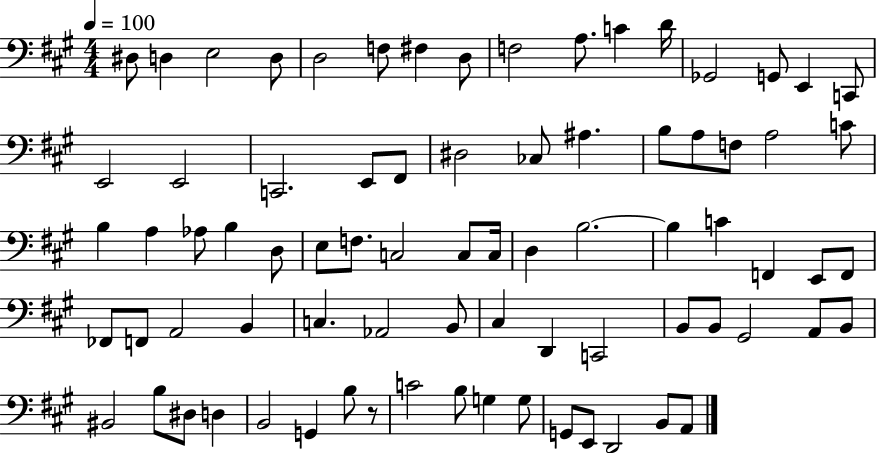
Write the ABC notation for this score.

X:1
T:
M:4/4
L:1/8
Q:1/4=100
K:A clef=bass
^D, =D,2 E,4 =D, | D,4 =F, ^F,2 D, | =F,4 A,3/2 =C2 D/2 | _G,,4 =G,, E,,2 =C,, |
E,,4 E,,4 | =C,,6 E,, F,, | ^D,4 _C, ^A,3 | B, A, =F, A,4 =C |
B,2 A,2 _A, B,2 D, | E, =F,3/2 =C,4 =C, =C,/2 | D,2 B,6- | B,2 =C2 =F,,2 E,, =F,, |
_F,, =F,, A,,4 B,,2 | =C,3 _A,,4 B,, | C,2 D,,2 =C,,4 | B,, B,, G,,4 A,, B,, |
^B,,4 =B, ^D, =D,2 | B,,4 =G,,2 B, z | =C4 B, =G,2 =G, | =G,, E,, D,,4 B,, A,, |]